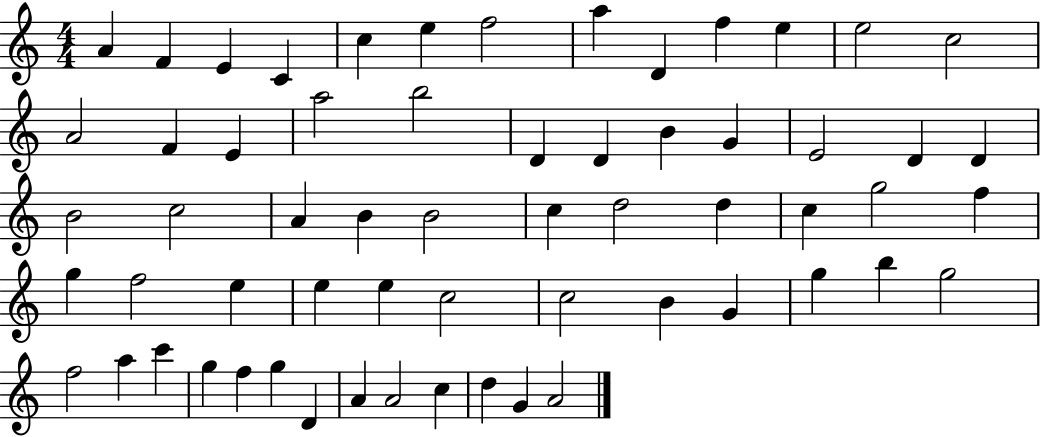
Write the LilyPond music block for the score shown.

{
  \clef treble
  \numericTimeSignature
  \time 4/4
  \key c \major
  a'4 f'4 e'4 c'4 | c''4 e''4 f''2 | a''4 d'4 f''4 e''4 | e''2 c''2 | \break a'2 f'4 e'4 | a''2 b''2 | d'4 d'4 b'4 g'4 | e'2 d'4 d'4 | \break b'2 c''2 | a'4 b'4 b'2 | c''4 d''2 d''4 | c''4 g''2 f''4 | \break g''4 f''2 e''4 | e''4 e''4 c''2 | c''2 b'4 g'4 | g''4 b''4 g''2 | \break f''2 a''4 c'''4 | g''4 f''4 g''4 d'4 | a'4 a'2 c''4 | d''4 g'4 a'2 | \break \bar "|."
}